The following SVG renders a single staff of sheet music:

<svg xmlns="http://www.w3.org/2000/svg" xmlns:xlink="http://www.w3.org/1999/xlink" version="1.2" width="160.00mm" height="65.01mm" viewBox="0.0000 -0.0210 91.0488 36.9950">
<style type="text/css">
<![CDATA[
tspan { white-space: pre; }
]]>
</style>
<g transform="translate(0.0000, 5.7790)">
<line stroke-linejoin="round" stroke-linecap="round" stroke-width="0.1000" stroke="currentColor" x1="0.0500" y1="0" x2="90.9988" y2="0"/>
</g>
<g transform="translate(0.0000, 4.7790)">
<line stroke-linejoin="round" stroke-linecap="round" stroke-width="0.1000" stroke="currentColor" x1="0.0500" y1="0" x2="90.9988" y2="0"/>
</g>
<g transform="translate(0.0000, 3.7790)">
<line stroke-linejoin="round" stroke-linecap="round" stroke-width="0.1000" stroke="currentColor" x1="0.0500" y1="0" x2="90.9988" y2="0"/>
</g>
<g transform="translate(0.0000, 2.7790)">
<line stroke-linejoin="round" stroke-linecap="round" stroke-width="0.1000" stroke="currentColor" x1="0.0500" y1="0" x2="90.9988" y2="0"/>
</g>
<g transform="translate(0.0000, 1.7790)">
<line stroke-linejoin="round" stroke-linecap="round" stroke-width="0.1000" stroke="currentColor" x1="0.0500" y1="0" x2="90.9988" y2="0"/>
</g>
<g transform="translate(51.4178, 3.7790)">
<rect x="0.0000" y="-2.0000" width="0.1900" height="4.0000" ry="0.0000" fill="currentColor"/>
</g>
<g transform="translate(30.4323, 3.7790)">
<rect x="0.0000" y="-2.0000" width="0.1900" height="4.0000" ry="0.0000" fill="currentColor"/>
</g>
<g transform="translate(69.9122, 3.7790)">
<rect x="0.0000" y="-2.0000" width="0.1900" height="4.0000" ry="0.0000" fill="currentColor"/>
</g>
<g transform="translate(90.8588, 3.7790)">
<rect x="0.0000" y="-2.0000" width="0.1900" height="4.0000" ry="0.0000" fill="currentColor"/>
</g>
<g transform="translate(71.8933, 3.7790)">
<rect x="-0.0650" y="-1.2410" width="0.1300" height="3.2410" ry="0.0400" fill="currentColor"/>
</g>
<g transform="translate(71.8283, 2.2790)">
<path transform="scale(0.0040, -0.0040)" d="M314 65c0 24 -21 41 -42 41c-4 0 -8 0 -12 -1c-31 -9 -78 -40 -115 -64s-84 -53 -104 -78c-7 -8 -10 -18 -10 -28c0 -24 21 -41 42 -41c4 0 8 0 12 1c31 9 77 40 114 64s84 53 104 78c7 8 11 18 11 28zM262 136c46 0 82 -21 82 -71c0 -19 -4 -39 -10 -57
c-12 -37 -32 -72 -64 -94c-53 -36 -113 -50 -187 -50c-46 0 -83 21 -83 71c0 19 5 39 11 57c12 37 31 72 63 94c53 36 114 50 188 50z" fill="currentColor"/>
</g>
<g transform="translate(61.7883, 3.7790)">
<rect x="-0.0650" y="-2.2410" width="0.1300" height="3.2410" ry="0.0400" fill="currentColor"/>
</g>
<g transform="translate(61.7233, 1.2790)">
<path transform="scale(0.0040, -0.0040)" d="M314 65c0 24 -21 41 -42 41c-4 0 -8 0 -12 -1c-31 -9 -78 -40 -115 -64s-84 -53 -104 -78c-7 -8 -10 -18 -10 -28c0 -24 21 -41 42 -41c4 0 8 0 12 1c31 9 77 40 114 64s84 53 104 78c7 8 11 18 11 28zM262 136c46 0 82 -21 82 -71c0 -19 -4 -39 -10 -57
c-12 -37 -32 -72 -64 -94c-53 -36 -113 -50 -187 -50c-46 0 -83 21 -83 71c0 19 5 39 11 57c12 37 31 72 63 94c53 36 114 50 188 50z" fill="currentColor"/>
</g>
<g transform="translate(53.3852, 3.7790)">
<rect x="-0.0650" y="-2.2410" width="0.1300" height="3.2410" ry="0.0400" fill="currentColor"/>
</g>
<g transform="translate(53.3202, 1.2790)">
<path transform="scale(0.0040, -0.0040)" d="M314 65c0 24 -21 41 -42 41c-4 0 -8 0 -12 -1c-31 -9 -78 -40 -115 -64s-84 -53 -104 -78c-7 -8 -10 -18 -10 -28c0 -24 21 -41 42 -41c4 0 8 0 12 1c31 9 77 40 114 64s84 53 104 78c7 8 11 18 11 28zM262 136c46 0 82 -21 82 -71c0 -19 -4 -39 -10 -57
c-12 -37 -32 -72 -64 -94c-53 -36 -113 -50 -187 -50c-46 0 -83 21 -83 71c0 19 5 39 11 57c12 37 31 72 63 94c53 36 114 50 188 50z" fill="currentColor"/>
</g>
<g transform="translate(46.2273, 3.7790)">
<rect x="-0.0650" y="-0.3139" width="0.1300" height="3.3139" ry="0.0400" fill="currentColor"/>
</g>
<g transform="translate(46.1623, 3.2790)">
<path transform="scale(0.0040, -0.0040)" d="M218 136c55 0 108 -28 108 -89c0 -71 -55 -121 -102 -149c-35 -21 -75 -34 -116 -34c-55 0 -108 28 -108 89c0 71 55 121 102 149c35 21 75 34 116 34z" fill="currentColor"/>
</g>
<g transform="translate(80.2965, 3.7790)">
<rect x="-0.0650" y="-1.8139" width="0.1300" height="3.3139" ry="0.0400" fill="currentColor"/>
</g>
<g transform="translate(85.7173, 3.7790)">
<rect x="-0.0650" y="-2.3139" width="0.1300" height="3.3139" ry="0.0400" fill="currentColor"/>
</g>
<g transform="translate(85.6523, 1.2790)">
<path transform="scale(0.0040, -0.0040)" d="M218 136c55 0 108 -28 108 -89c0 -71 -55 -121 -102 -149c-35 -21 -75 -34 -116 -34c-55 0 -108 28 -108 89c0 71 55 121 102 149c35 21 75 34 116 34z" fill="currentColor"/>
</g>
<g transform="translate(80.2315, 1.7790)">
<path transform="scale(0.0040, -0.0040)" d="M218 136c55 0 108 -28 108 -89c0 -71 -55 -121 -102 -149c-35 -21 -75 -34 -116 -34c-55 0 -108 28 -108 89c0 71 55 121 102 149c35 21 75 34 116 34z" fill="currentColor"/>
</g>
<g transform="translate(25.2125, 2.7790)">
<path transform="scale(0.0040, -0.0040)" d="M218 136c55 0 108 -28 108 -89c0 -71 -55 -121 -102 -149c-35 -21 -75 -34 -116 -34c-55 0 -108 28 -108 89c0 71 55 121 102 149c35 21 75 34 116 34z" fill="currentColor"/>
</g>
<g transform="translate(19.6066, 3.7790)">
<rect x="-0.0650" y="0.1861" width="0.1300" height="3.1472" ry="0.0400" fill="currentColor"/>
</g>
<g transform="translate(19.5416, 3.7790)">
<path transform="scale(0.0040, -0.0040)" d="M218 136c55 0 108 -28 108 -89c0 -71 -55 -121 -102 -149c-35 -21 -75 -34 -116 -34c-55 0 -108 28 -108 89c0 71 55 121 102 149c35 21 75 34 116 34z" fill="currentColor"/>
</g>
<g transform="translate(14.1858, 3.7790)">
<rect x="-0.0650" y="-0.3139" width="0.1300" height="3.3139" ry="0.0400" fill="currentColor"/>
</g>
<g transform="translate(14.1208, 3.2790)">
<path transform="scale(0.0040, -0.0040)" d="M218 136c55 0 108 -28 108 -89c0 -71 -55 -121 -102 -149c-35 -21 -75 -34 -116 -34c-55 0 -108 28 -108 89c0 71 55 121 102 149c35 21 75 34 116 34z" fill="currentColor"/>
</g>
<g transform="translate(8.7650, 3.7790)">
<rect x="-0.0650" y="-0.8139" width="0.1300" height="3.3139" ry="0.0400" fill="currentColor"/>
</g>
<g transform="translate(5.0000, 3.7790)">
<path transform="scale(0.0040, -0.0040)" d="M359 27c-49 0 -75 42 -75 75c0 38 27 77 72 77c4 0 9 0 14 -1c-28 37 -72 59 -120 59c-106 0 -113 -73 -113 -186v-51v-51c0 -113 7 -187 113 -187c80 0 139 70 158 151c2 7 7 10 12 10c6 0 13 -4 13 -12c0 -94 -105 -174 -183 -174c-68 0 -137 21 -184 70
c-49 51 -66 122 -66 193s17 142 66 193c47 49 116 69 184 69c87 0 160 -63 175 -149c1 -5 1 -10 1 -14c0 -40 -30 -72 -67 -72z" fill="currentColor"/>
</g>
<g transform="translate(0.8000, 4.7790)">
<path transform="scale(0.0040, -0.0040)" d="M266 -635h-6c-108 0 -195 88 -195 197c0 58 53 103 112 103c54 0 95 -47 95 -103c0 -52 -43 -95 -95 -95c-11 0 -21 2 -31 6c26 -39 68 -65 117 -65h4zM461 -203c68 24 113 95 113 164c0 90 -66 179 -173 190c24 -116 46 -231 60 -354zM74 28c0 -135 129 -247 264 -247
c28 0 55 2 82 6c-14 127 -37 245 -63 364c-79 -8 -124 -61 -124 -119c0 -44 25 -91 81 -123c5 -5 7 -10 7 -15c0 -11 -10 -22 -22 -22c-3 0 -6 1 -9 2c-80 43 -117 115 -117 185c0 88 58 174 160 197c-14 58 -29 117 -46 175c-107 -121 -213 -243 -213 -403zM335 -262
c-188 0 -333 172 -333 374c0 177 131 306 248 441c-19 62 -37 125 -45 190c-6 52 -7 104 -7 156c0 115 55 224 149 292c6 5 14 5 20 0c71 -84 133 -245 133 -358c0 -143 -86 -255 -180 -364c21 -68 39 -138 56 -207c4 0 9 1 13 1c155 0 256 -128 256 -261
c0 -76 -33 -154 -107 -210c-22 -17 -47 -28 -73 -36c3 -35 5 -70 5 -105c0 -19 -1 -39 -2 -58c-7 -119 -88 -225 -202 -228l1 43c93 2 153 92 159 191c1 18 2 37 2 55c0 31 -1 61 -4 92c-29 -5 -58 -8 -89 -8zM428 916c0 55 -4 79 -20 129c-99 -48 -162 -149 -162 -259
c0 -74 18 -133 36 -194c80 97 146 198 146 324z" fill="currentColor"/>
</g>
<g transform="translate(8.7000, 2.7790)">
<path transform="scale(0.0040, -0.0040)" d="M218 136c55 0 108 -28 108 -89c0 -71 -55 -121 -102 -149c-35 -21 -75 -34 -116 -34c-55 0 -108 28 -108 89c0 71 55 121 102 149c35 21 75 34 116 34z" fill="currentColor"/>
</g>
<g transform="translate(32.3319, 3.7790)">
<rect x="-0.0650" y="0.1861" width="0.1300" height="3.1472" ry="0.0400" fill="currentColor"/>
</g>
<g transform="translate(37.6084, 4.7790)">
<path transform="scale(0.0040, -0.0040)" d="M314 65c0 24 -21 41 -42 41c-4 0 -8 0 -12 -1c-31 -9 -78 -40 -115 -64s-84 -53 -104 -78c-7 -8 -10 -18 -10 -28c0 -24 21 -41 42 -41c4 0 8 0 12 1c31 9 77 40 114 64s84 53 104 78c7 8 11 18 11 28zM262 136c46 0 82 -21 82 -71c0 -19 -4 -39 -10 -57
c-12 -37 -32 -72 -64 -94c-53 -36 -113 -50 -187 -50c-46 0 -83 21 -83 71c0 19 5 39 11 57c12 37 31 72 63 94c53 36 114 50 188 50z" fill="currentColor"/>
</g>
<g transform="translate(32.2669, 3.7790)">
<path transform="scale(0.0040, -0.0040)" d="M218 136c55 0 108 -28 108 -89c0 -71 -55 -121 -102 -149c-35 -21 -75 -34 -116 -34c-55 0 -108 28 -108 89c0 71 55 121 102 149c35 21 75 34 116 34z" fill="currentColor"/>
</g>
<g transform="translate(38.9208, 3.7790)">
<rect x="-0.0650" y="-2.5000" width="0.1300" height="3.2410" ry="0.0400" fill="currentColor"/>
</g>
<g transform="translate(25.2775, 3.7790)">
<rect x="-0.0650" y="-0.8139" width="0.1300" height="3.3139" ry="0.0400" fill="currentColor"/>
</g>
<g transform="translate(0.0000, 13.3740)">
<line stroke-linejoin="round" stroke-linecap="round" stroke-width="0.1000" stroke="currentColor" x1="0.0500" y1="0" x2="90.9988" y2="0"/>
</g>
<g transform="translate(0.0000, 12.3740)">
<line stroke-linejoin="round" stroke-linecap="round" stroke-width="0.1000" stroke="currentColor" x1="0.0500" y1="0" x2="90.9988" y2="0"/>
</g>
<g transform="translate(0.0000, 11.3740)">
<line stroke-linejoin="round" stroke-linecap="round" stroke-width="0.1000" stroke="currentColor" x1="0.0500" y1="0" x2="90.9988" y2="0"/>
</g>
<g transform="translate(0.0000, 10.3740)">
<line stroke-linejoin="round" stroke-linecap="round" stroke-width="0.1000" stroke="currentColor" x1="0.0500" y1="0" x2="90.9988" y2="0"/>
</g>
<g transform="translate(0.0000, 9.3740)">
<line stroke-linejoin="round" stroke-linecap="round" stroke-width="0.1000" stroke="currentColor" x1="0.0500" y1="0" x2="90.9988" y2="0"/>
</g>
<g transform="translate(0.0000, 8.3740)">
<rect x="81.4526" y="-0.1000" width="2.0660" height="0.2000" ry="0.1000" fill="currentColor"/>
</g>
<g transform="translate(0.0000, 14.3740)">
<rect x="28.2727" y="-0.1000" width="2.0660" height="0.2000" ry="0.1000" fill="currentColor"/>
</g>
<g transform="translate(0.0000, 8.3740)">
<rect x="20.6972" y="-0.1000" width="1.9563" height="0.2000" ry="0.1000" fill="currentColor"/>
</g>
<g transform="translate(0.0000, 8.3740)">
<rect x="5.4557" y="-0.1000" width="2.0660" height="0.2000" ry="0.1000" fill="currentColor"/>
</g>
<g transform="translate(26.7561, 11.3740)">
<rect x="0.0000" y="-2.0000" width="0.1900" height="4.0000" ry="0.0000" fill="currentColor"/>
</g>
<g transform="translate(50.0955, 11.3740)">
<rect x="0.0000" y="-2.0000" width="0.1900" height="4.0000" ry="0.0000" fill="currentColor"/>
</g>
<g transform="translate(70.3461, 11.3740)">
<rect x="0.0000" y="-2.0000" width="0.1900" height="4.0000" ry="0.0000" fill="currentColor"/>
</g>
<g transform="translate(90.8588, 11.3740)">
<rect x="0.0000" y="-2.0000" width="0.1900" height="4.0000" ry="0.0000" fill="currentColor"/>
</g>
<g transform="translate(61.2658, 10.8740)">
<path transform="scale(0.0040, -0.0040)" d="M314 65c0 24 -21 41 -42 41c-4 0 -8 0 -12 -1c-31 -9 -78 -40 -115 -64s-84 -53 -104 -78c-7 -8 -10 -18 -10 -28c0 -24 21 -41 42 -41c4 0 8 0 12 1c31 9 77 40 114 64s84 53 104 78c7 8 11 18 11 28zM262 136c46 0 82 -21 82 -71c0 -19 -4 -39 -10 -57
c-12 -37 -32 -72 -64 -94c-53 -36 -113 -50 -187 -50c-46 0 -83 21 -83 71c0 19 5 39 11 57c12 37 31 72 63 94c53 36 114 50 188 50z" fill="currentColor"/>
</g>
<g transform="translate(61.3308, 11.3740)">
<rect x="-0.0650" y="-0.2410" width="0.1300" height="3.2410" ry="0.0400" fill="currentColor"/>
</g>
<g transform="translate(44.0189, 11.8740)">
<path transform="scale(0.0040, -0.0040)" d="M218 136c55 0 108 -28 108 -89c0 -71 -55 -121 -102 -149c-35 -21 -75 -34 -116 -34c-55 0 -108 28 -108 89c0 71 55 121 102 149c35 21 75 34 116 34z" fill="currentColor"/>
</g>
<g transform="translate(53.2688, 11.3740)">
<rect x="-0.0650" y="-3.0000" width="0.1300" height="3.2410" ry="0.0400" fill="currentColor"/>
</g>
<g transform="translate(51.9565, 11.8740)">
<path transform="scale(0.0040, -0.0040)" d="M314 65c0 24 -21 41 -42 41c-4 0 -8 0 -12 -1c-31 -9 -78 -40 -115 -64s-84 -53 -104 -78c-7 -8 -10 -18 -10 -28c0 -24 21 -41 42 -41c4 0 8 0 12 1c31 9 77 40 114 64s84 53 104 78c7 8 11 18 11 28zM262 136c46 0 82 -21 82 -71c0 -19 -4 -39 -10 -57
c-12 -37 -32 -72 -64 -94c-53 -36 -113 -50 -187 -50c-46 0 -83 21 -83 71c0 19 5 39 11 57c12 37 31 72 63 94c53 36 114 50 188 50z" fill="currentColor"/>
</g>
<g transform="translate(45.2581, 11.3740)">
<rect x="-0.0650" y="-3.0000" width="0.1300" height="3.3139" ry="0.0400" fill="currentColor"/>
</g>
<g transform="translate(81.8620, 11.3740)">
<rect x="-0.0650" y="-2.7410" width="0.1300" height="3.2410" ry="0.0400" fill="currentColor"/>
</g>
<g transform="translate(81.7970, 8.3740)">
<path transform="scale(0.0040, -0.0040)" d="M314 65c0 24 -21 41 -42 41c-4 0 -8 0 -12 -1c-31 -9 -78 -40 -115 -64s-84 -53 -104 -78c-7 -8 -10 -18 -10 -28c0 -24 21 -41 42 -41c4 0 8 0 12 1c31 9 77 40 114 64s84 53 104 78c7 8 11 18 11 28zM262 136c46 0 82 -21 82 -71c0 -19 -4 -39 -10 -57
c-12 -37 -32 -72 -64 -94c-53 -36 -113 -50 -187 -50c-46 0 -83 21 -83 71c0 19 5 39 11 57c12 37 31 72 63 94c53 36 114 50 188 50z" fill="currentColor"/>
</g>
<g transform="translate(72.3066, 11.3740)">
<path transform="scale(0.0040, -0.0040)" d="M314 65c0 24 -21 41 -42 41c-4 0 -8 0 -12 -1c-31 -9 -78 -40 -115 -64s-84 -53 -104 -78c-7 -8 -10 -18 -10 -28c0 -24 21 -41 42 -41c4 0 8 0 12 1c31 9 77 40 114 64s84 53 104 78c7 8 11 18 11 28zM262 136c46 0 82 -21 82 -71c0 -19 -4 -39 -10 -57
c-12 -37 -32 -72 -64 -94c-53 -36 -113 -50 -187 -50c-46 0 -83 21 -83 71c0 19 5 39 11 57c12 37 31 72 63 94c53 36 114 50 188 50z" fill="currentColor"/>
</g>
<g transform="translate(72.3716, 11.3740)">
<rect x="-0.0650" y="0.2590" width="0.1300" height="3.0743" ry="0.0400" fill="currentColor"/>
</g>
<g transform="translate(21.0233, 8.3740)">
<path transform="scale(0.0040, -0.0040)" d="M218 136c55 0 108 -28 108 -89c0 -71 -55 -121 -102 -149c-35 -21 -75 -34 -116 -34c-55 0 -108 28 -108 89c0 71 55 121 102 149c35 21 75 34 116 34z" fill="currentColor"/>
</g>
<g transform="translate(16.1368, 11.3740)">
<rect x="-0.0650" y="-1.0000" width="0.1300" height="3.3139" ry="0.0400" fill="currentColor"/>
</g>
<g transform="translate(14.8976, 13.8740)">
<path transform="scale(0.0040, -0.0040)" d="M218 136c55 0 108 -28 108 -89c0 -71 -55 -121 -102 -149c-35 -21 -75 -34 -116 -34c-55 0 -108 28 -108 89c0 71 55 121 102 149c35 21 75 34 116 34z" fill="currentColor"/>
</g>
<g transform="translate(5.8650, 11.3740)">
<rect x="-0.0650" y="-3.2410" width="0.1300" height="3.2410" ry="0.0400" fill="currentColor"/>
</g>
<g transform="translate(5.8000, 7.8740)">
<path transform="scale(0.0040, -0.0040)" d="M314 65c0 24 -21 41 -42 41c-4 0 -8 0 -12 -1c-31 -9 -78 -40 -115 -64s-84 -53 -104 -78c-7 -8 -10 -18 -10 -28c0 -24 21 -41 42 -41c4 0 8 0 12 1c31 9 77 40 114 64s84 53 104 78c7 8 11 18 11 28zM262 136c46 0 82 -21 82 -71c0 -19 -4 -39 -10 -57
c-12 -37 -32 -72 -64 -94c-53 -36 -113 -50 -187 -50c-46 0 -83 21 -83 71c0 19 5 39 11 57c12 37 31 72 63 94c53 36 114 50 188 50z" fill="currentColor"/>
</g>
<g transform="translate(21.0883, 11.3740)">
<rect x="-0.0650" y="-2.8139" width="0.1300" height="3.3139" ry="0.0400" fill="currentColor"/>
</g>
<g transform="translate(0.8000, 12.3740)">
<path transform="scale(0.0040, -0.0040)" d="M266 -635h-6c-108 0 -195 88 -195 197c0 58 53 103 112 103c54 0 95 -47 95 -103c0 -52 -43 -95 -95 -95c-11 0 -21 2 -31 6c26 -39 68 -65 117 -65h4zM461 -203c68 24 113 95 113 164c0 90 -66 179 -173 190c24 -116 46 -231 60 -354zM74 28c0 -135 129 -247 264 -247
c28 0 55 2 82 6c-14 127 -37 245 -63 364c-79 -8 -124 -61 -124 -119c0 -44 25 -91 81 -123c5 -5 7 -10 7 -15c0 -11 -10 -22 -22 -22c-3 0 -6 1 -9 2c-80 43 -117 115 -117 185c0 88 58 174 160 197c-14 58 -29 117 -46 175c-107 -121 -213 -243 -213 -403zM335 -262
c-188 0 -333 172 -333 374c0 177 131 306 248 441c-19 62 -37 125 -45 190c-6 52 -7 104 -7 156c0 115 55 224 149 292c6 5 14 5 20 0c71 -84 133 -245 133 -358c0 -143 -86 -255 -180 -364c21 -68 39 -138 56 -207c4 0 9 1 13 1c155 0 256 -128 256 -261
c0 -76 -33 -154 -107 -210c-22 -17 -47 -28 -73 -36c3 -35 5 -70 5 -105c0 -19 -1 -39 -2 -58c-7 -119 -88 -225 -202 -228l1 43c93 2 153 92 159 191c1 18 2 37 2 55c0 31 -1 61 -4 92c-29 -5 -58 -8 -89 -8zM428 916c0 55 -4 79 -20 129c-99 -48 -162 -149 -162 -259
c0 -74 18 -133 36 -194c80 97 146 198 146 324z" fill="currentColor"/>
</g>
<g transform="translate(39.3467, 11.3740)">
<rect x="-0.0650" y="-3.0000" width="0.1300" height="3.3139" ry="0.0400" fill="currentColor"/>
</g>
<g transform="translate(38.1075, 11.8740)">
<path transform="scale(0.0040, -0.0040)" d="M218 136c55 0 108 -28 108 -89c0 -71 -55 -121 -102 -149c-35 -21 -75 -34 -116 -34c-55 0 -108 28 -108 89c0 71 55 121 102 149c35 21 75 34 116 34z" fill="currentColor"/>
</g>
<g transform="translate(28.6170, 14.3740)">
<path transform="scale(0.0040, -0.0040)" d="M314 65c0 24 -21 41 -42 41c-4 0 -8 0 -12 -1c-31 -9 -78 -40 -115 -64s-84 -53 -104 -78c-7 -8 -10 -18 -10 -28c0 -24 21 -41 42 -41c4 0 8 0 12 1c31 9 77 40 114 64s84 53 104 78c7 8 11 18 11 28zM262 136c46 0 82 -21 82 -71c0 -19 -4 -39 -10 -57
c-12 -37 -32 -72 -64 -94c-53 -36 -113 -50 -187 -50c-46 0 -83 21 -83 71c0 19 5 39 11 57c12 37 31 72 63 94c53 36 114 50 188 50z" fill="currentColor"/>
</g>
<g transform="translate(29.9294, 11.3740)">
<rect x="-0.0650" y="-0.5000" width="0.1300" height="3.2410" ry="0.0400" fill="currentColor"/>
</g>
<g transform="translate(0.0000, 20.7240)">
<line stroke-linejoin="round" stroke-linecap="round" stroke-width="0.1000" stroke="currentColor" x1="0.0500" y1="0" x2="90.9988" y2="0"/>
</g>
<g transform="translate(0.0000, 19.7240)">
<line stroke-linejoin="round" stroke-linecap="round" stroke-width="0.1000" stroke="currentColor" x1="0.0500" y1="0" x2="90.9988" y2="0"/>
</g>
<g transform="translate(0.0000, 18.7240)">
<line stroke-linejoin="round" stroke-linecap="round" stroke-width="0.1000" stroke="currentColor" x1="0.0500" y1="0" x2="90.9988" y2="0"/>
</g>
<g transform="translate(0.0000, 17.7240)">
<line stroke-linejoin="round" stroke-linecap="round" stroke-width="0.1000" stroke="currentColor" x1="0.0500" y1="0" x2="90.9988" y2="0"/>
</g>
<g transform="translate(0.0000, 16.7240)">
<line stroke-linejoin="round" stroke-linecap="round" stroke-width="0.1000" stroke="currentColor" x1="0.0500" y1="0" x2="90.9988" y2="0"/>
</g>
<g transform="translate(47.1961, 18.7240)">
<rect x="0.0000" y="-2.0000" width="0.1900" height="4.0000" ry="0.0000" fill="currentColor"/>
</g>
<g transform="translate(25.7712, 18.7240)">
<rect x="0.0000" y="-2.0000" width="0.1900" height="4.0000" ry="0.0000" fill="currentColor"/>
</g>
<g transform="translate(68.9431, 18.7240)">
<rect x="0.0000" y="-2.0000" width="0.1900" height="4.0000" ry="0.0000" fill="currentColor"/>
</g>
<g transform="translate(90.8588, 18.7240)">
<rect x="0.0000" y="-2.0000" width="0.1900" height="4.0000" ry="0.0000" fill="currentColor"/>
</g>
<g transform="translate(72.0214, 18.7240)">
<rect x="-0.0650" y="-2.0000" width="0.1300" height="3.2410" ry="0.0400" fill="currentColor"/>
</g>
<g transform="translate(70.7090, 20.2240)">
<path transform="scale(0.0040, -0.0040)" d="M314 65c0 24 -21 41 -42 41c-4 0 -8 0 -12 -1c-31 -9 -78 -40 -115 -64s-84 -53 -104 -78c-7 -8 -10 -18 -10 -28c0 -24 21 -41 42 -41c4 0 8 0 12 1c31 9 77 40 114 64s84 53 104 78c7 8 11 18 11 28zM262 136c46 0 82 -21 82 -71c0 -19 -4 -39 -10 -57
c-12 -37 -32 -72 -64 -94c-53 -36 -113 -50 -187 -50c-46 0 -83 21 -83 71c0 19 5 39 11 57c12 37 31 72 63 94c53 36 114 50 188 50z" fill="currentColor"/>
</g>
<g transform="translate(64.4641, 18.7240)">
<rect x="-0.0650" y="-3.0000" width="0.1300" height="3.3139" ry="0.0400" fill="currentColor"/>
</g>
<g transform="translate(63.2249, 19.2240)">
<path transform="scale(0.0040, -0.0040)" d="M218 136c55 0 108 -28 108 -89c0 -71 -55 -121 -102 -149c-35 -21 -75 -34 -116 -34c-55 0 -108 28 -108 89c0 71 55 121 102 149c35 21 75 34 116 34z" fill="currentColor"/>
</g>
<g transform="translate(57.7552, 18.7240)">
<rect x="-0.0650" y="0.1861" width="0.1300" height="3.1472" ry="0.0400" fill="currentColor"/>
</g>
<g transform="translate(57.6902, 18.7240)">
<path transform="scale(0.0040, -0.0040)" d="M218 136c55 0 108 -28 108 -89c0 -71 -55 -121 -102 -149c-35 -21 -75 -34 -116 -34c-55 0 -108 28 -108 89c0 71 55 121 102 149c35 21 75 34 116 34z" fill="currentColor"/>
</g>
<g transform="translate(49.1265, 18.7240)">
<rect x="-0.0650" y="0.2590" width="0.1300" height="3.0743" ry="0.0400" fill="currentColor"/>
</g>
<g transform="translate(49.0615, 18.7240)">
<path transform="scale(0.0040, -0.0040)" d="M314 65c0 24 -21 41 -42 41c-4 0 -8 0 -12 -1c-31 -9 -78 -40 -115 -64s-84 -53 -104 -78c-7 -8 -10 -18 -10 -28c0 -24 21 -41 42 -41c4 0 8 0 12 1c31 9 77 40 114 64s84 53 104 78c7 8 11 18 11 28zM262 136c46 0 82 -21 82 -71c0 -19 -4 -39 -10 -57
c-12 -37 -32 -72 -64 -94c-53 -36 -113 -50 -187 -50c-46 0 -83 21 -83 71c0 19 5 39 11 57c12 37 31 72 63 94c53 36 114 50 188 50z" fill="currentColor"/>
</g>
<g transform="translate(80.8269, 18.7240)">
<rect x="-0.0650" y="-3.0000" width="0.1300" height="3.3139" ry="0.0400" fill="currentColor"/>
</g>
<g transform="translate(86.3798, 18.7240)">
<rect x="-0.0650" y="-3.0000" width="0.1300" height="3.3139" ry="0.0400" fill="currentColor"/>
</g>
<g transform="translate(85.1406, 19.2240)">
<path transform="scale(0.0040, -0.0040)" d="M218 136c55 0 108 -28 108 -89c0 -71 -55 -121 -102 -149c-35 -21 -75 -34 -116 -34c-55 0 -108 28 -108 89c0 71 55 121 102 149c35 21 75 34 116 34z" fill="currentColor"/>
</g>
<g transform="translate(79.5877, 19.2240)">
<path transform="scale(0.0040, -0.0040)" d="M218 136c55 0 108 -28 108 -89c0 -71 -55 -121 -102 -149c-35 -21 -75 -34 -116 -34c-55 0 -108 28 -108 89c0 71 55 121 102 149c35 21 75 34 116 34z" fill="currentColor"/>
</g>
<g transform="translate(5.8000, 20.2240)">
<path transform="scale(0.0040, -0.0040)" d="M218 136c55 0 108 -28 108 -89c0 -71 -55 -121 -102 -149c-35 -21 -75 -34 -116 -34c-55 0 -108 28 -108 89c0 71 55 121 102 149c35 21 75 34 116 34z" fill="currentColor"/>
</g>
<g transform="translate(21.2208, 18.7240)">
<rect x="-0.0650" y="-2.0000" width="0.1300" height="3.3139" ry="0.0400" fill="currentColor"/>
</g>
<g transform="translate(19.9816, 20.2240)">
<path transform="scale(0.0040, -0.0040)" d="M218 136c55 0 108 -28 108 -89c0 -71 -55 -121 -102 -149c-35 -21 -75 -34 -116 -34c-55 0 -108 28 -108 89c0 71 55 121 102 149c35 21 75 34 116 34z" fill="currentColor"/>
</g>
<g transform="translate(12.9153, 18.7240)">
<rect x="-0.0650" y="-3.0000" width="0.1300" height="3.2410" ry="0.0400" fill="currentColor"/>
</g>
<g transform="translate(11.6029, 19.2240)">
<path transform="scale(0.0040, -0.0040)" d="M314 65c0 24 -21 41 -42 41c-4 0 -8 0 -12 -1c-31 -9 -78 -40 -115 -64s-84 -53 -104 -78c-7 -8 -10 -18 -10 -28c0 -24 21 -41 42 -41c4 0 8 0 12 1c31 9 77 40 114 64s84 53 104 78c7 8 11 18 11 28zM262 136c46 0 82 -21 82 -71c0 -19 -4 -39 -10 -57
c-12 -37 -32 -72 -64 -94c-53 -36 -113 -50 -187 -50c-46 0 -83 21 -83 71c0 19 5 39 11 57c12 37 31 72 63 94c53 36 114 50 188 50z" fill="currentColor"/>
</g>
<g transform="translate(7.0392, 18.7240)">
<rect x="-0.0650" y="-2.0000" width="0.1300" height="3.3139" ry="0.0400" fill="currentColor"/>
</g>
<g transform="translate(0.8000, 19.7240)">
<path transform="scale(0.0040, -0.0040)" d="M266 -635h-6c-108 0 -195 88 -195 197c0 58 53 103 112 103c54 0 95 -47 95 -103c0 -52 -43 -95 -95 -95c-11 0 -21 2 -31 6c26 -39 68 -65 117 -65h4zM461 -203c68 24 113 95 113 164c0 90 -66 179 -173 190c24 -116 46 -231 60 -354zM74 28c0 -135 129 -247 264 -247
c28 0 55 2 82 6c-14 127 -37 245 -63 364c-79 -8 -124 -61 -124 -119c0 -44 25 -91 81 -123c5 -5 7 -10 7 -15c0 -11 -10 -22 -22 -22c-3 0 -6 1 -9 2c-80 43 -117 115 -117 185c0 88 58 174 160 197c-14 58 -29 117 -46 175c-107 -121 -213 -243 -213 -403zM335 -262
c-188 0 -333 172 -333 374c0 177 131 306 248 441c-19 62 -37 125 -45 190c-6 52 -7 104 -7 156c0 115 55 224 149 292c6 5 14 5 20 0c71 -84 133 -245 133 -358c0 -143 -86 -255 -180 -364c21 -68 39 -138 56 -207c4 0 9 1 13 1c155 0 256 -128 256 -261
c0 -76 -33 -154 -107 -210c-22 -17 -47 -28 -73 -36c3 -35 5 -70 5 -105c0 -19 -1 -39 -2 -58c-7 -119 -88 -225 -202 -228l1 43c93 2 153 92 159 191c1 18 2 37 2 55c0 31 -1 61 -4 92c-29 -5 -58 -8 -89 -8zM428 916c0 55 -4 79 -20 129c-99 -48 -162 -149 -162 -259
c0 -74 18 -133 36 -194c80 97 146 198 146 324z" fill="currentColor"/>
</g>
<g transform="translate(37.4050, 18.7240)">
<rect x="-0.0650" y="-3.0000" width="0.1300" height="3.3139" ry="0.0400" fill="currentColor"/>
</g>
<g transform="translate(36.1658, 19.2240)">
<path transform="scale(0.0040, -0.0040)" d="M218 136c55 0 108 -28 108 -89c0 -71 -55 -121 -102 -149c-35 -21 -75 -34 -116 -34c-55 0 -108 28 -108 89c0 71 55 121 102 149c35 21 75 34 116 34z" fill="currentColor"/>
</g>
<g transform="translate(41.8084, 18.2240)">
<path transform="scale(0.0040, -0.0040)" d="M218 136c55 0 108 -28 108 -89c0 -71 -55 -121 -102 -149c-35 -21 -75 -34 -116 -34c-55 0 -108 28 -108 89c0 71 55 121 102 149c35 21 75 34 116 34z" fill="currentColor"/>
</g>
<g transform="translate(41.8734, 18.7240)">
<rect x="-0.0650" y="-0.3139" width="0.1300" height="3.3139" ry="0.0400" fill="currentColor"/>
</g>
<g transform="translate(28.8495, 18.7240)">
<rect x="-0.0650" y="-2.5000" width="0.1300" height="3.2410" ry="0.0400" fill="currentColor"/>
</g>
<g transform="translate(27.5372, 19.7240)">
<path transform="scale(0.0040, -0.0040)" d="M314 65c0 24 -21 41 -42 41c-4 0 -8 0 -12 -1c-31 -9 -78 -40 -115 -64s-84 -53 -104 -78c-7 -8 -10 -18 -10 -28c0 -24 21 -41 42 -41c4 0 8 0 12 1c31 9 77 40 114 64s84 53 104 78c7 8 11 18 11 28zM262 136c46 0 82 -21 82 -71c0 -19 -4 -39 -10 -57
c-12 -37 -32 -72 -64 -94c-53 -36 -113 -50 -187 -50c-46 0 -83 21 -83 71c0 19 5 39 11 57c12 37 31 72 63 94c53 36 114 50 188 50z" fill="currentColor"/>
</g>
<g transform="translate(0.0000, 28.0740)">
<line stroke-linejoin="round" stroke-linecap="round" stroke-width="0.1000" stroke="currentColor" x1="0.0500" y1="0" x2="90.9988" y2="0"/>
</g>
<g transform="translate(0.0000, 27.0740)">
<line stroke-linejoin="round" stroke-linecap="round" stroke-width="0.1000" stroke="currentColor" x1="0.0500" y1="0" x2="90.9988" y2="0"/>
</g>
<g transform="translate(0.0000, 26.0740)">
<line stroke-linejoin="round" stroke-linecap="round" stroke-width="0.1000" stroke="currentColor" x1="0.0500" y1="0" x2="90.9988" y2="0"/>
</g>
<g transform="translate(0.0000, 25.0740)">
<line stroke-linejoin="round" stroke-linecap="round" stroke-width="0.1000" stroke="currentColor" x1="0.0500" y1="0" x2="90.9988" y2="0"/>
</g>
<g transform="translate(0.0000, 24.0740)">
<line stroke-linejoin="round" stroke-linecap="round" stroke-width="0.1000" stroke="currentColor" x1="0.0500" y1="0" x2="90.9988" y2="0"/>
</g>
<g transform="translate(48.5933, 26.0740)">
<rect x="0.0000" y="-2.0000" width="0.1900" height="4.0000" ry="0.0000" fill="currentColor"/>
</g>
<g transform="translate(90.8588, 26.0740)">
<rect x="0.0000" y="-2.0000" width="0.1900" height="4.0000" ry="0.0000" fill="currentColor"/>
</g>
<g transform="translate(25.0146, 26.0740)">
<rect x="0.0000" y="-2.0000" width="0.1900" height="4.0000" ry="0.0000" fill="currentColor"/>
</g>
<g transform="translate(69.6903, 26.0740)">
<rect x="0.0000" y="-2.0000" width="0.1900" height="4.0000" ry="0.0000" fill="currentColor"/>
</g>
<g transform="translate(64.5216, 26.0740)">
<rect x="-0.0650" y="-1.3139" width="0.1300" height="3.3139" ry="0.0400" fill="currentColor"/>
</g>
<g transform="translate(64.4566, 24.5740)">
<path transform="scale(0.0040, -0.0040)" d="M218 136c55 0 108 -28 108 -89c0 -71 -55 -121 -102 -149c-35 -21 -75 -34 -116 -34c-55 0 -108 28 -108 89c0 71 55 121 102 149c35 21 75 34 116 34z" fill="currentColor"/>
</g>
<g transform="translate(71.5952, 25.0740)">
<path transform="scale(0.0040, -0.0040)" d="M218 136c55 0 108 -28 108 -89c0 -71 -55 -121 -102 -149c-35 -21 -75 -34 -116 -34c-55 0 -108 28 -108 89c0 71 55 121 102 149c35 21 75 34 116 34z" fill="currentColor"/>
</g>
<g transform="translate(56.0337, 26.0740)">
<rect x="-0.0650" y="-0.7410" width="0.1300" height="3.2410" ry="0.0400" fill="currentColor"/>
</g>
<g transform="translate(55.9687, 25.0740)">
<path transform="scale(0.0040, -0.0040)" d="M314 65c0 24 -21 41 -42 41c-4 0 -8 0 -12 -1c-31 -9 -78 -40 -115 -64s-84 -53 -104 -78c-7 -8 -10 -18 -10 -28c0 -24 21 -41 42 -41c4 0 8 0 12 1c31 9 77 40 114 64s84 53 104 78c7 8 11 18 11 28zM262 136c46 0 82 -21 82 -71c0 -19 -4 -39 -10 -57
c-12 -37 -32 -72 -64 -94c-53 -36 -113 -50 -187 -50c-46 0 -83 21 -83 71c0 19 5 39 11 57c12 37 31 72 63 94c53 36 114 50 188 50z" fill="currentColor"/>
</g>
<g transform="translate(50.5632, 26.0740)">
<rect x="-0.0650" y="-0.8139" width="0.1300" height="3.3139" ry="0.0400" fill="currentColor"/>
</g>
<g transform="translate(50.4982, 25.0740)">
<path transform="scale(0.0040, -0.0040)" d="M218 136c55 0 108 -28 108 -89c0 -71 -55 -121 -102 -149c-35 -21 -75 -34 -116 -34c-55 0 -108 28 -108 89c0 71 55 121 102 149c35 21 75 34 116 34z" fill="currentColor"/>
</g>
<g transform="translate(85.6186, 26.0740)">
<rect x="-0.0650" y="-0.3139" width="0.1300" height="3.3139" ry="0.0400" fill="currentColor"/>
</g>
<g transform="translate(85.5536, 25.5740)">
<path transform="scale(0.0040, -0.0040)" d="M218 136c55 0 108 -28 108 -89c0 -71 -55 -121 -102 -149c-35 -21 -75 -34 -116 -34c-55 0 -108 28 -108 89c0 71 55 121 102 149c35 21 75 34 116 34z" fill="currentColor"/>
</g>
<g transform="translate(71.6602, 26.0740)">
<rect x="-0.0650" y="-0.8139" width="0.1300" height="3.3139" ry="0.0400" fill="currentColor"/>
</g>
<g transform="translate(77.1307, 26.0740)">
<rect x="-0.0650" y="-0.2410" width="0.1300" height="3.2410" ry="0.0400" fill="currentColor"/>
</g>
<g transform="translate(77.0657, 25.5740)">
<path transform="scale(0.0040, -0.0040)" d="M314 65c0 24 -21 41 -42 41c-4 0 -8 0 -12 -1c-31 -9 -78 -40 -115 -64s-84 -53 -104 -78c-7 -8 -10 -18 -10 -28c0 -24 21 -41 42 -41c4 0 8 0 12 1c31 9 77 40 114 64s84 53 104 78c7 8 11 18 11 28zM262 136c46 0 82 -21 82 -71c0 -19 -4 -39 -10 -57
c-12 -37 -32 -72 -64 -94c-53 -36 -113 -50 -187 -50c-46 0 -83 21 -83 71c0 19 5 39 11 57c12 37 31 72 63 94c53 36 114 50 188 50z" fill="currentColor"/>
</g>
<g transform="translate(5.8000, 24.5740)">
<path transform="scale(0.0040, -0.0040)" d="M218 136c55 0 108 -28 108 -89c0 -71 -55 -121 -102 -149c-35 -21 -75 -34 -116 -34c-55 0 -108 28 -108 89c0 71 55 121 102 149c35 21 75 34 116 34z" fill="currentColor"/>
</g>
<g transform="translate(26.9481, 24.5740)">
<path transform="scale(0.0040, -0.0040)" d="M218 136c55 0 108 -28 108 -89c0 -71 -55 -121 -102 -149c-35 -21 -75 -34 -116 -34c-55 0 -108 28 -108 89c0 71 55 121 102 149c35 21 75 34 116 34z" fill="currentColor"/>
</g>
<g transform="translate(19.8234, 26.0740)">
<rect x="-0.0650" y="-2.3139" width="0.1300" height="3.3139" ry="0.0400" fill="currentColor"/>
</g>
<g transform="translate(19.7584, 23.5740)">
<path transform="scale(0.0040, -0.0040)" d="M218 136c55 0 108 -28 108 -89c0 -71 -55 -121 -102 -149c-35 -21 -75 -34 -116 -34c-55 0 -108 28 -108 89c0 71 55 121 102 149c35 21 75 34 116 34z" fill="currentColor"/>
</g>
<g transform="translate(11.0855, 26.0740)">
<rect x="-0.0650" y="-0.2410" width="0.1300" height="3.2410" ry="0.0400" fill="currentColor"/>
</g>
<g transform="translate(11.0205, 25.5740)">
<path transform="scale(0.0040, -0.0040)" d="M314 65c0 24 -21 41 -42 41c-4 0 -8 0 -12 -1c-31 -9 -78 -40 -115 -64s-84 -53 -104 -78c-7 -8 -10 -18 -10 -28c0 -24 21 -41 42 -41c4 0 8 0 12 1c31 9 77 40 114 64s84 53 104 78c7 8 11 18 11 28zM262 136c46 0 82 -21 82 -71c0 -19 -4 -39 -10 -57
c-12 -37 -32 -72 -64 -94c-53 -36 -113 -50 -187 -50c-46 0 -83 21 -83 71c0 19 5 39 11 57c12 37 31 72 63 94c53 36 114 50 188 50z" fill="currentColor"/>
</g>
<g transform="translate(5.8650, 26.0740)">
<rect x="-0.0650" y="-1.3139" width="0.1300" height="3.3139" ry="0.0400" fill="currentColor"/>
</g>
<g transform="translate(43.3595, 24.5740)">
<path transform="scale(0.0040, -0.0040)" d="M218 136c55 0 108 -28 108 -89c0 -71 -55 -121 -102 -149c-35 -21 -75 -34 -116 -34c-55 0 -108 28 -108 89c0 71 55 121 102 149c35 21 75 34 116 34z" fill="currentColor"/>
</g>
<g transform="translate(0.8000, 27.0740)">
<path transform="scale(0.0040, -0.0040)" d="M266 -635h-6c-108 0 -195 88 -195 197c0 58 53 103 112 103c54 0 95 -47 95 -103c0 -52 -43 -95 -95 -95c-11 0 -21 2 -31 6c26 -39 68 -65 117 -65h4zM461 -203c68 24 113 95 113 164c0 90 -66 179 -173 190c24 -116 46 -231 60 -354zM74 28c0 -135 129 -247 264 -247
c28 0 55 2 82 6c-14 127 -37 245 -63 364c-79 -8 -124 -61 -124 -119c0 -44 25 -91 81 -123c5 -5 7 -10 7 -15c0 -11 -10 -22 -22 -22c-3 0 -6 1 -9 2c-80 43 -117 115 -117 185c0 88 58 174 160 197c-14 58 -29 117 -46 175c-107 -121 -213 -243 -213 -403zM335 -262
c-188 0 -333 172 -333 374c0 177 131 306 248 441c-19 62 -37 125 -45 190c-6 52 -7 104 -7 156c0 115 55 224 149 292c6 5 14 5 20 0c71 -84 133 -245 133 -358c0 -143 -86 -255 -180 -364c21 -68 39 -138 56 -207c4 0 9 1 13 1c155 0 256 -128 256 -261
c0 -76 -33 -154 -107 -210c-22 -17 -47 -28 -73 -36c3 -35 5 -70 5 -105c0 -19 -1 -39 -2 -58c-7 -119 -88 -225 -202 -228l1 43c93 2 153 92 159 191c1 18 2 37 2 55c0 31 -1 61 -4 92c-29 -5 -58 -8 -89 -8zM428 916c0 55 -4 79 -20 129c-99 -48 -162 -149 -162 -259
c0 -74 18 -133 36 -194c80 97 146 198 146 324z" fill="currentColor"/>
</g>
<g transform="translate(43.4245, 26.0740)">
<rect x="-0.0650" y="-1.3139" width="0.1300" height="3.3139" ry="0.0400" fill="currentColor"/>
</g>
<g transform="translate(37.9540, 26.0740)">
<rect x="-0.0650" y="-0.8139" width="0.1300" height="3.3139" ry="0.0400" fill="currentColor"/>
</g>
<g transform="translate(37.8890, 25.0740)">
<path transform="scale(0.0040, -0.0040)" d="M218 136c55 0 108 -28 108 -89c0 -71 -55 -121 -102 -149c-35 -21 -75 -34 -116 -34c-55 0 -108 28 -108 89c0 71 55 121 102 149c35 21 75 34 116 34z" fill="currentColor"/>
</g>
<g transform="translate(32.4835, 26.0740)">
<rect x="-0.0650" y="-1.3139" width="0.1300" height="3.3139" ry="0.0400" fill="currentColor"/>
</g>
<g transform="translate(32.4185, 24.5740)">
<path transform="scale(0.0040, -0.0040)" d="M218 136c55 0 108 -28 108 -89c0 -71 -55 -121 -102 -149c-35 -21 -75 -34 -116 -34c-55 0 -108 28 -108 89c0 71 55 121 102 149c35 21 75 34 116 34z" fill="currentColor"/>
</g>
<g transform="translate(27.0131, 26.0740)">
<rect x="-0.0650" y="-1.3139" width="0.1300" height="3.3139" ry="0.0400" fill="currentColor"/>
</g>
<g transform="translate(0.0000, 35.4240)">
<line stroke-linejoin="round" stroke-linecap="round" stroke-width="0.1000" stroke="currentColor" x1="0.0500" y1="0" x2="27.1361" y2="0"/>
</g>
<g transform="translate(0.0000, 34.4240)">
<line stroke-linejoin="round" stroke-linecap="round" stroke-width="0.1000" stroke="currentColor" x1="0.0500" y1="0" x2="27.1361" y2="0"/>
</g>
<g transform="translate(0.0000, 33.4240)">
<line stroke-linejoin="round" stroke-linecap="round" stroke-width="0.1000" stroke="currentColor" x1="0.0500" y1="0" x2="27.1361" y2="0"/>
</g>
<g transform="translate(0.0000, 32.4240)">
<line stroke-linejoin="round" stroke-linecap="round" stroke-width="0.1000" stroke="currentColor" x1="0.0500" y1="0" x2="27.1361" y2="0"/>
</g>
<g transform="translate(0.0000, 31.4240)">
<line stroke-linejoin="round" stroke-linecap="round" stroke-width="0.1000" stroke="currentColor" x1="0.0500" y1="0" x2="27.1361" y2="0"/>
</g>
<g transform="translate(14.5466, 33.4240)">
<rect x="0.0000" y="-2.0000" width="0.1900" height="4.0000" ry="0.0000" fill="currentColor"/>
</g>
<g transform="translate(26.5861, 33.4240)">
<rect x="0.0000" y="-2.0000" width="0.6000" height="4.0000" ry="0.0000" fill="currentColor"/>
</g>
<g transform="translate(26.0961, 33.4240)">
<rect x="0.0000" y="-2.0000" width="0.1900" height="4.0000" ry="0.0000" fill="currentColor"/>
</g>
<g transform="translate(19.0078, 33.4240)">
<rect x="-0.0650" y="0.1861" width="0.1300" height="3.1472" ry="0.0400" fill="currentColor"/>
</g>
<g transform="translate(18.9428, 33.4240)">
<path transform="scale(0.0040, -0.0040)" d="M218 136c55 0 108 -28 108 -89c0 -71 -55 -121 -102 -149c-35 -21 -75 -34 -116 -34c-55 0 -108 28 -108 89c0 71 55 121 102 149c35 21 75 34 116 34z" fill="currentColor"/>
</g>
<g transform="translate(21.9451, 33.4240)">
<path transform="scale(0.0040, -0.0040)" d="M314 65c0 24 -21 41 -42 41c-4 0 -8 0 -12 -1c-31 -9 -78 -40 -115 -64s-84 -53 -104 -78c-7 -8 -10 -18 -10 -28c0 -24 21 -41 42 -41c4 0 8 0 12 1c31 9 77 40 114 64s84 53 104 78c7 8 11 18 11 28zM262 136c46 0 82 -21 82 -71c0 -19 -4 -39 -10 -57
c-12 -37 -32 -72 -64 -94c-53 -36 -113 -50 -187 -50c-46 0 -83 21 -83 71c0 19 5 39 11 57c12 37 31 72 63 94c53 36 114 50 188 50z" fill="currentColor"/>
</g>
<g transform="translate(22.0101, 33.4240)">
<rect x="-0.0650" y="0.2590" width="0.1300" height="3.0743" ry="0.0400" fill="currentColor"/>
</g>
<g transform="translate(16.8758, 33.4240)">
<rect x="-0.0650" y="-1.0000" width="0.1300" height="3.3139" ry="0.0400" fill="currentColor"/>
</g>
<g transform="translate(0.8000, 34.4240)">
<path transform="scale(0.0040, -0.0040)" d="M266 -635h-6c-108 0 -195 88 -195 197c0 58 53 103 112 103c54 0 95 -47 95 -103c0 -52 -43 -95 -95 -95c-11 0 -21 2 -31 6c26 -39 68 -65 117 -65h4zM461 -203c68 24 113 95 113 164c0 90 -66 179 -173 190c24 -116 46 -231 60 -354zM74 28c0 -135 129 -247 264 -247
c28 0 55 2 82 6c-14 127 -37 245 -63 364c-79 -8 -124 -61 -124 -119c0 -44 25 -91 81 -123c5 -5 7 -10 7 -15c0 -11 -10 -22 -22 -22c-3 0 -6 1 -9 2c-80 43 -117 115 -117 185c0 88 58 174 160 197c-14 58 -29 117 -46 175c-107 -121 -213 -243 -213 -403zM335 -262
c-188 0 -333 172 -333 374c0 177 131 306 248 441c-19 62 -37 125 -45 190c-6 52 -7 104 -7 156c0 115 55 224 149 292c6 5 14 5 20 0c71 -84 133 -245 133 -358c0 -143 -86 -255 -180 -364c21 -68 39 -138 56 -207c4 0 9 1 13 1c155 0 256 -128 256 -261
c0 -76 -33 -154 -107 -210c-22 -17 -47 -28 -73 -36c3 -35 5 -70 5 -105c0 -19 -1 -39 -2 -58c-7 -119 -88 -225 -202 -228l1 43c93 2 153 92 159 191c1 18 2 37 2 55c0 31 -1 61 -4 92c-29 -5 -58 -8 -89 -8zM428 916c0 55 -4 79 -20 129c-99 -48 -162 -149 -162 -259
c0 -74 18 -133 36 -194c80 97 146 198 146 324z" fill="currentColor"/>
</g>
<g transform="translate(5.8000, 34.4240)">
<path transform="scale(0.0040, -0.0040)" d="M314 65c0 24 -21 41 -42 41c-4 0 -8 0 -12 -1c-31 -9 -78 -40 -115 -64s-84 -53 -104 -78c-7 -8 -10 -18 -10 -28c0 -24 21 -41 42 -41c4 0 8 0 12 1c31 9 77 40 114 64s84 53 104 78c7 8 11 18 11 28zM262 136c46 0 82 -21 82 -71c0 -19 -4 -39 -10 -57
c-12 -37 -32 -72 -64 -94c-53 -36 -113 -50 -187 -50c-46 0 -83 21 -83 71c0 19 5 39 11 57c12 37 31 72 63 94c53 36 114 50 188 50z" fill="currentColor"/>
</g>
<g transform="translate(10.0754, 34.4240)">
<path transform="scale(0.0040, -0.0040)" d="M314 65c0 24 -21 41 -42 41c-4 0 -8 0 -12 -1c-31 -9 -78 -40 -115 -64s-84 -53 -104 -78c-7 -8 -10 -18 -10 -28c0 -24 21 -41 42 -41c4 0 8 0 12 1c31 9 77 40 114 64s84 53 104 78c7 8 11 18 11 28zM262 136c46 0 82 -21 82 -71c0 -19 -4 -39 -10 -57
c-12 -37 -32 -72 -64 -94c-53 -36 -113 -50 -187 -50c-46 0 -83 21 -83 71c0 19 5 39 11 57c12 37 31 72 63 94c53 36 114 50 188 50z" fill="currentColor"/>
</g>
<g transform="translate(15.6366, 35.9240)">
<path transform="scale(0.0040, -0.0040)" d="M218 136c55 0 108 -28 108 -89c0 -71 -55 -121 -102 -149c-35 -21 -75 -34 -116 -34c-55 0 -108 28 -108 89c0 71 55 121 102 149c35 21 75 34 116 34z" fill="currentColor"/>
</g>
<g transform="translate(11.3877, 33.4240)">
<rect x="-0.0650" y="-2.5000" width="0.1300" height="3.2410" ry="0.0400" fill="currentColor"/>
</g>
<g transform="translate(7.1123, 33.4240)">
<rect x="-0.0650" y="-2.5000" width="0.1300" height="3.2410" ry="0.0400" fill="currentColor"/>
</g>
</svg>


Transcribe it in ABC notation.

X:1
T:
M:C
L:1/8
K:C
d2 c2 B2 d2 | B2 G4 c2 | g4 g4 | e4 f2 g2 |
b4 D2 a2 | C4 A2 A2 | A4 c4 | B4 a4 |
F2 A4 F2 | G4 A2 c2 | B4 B2 A2 | F4 A2 A2 |
e2 c4 g2 | e2 e2 d2 e2 | d2 d4 e2 | d2 c4 c2 |
G4 G4 | D2 B2 B4 |]